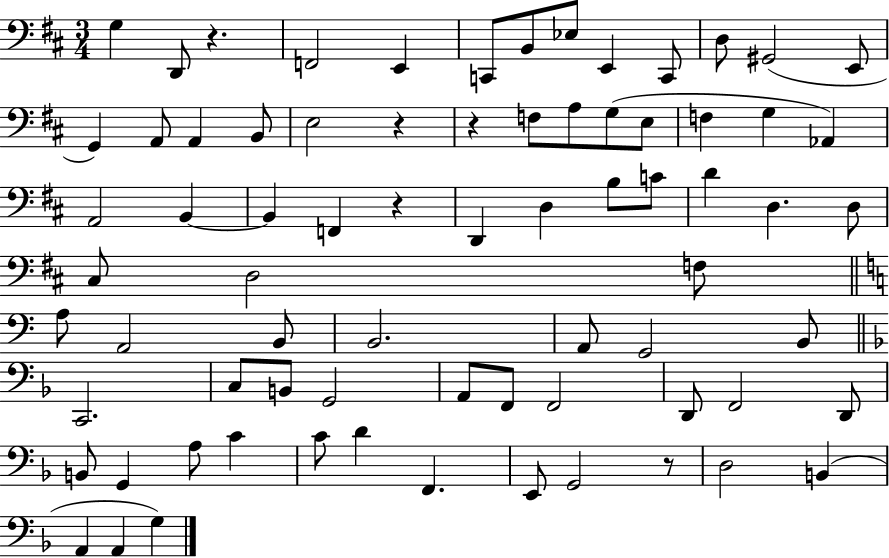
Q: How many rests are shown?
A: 5